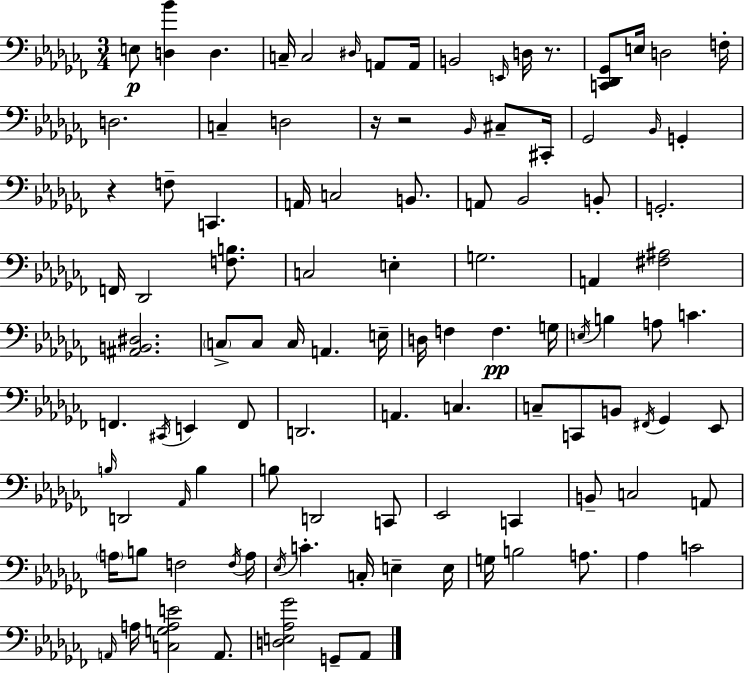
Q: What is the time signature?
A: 3/4